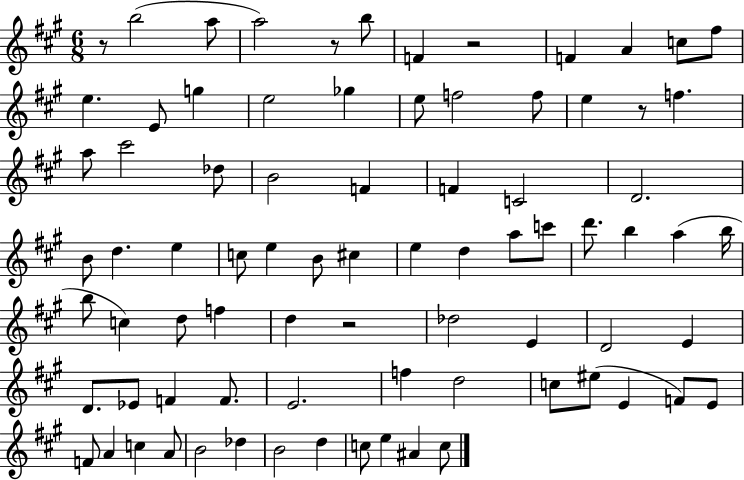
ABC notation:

X:1
T:
M:6/8
L:1/8
K:A
z (b4 a | a4) z b | =F2 z4 | =F2 A2 =c ^f |
e3 E =g2 | e4 _g2 | e =f4 =f | e2 z =f3 |
a c'4 _d | B4 =F2 | =F2 =C4 | D6 |
B d3 e2 | =c e2 B ^c2 | e2 d2 a =c' | d'3/2 b2 (a2 b/2 |
b =c2) d =f2 | d2 z4 | _d4 E2 | D4 E2 |
D3/2 _E =F2 =F3/2 | E6 | =f2 d4 | =c (^e =E2 =F) =E |
=F A2 =c2 A | B4 _d2 | B4 d2 | =c e2 ^A2 =c |]